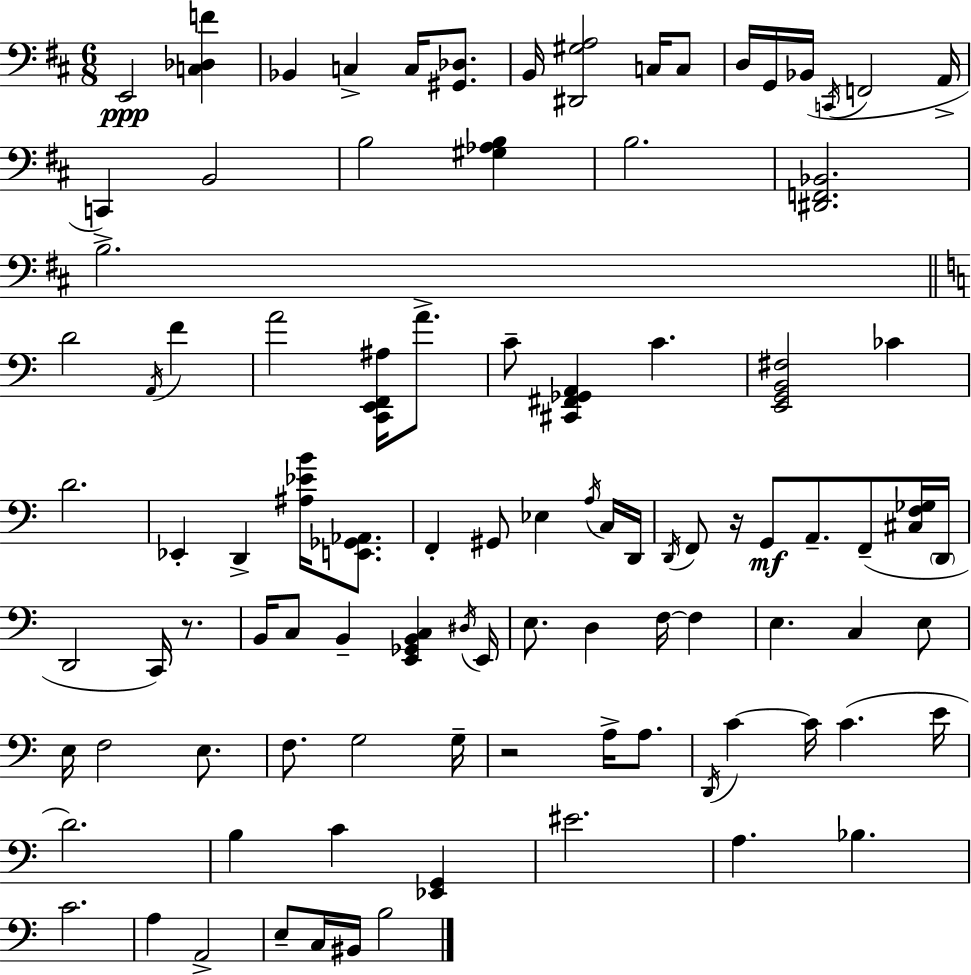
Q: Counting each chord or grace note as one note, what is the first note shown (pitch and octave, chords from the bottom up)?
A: E2